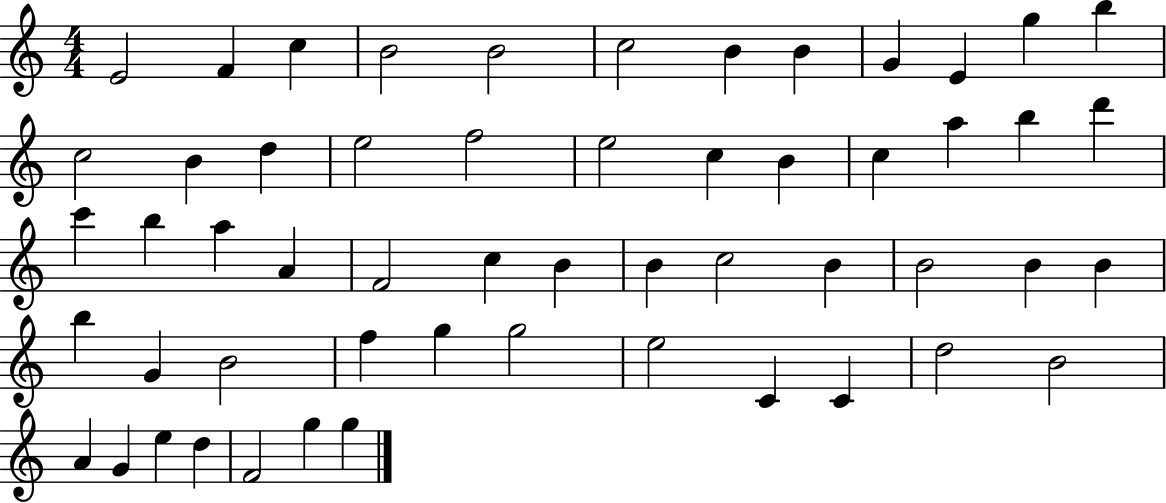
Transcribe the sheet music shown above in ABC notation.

X:1
T:
M:4/4
L:1/8
K:C
E4 F2 c2 | B4 B4 | c4 B2 B2 | G2 E2 g2 b2 |
c4 B2 d2 | e4 f4 | e4 c2 B2 | c2 a2 b2 d'2 |
c'2 b2 a2 A2 | F4 c2 B2 | B2 c4 B2 | B4 B2 B2 |
b2 G2 B4 | f2 g2 g4 | e4 C2 C2 | d4 B4 |
A2 G2 e2 d2 | F4 g2 g2 |]